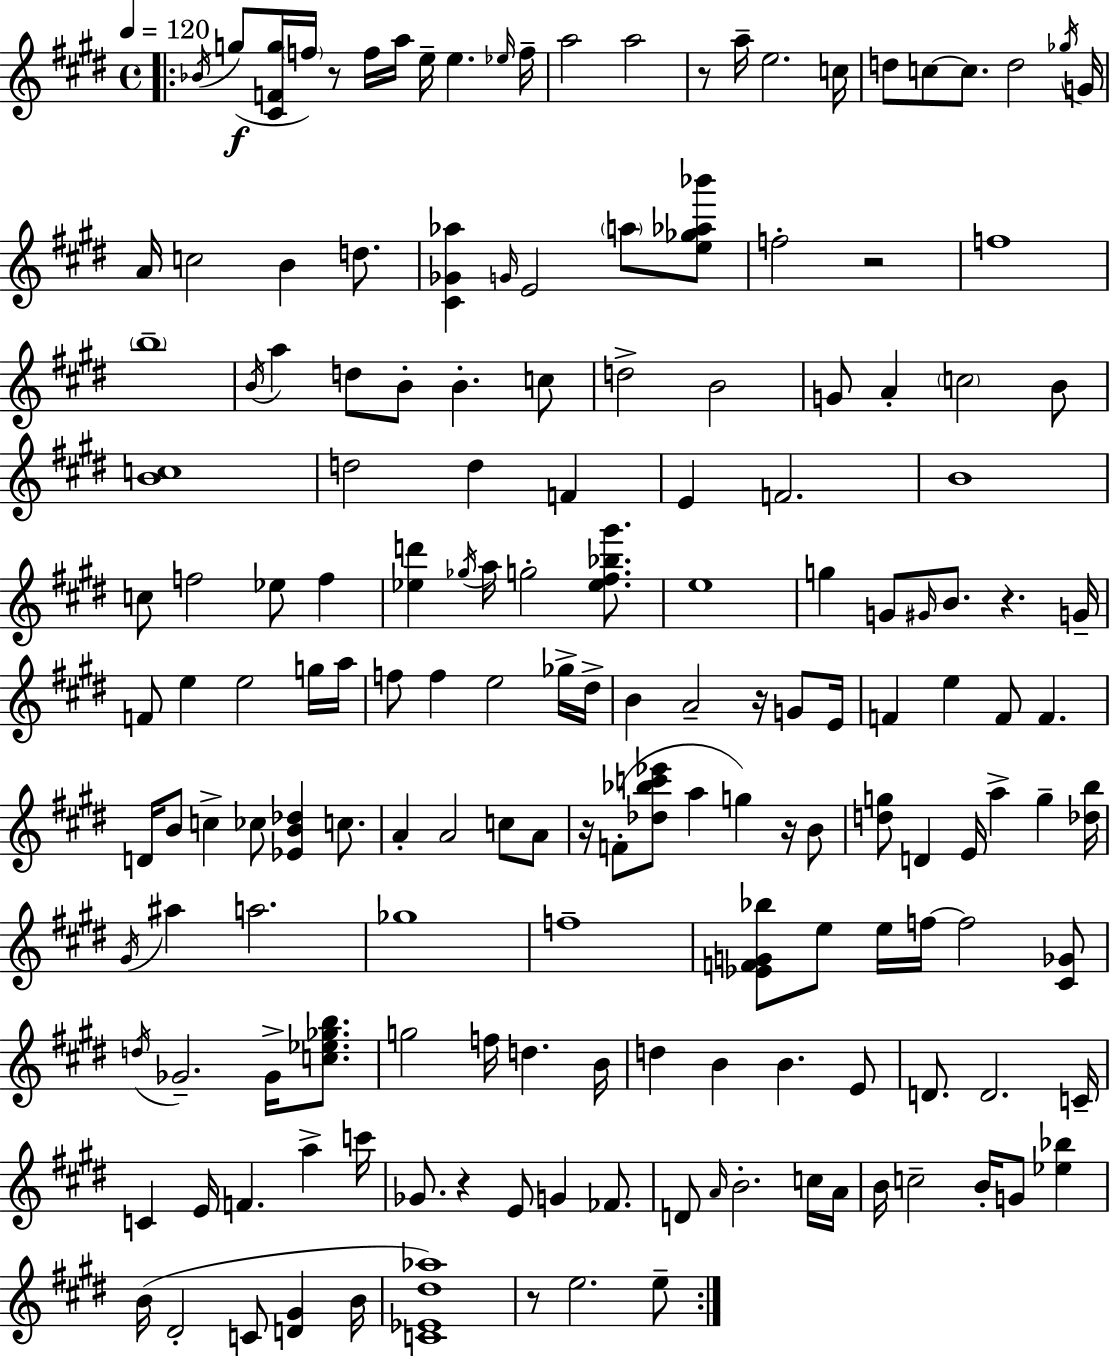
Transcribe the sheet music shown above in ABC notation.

X:1
T:
M:C
L:1/8
Q:1/4=120
K:E
|: {/_B/2} (!f!=g [C=F=g]/2 =f/2) z =f/2 a/2 !tenuto!e/2 e3 {_e/2} !tenuto!=f/2 | a4 a4 | z !tenuto!a/2 e6 =c/2 | =d =c- =c3/2 =d4 {/_g/2} =G/2 |
A/2 =c4 B2 =d3/2 | [C_G_a]2 {=G/2} E4 =a [e_g_a_b'] | .=f4 z4 | =f8 |
!tenuto!b8 | {/B/2} a2 =d .B .B3 =c | !accent!=d4 B4 | =G .A2 =c4 B |
[B=c]8 | =d4 =d2 =F2 | E2 =F6 | B8 |
=c =f4 _e =f2 | [_e=d']2 {/_g/2} a/2 .=g4 [_ef_b^g']3/2 | e8 | =g2 =G {^G/2} B3/2 z3 !tenuto!=G/2 |
=F e2 e4 =g/2 a/2 | =f =f2 e4 !accent!_g/2 !accent!d/2 | B2 !tenuto!A4 z/2 =G E/2 | =F2 e2 =F =F3 |
=D/2 B !accent!=c2 _c [_EB_d]2 =c3/2 | .A2 A4 =c A | z/2 (.=F [_d_b=c'_e'] a2 =g2) z/2 =B | [=d=g] =D2 E/2 !accent!a2 !tenuto!=g2 [_db]/2 |
{/G/2} ^a2 =a6 | _g8 | !tenuto!=f8 | [_E=F=G_b] =e =e/2 =f/2- =f4 [C_G] |
{/=d/2} !tenuto!_G6 !accent!_G/2 [=c_e_gb]3/2 | =g4 =f/2 =d3 B/2 | =d2 B2 B3 E | =D3/2 =D6 !tenuto!=C/2 |
=C2 E/2 =F3 !accent!a2 =c'/2 | _G3/2 z2 E =G2 _F3/2 | =D {A/2} .B6 =c/2 A/2 | B/2 !tenuto!=c4 .B/2 =G [_e_b]2 |
(B/2 .D4 =C [=DG]2 B/2 | [=C_Ed_a]8) | z e6 !tenuto!e :|